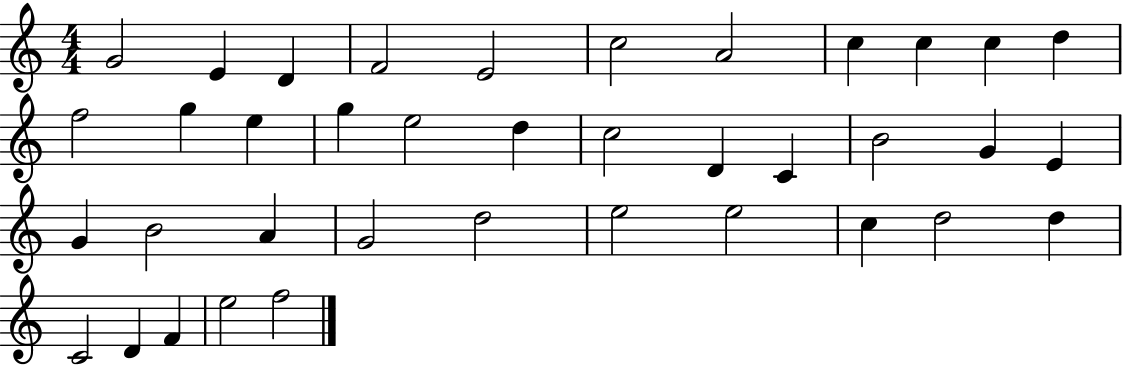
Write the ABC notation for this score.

X:1
T:
M:4/4
L:1/8
K:C
G4 E2 D2 | F4 E4 | c4 A4 | c2 c2 c2 d2 |
f4 g2 e2 | g2 e4 d2 | c4 D2 C2 | B4 G2 E2 |
G2 B4 A2 | G4 d4 | e4 e4 | c2 d4 d2 |
C4 D2 F2 | e4 f4 |]